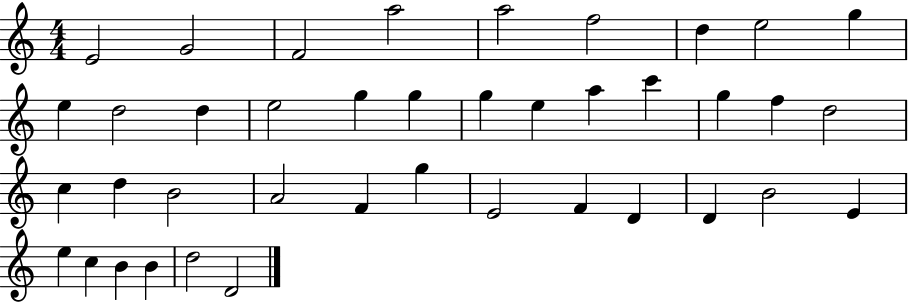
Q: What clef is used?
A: treble